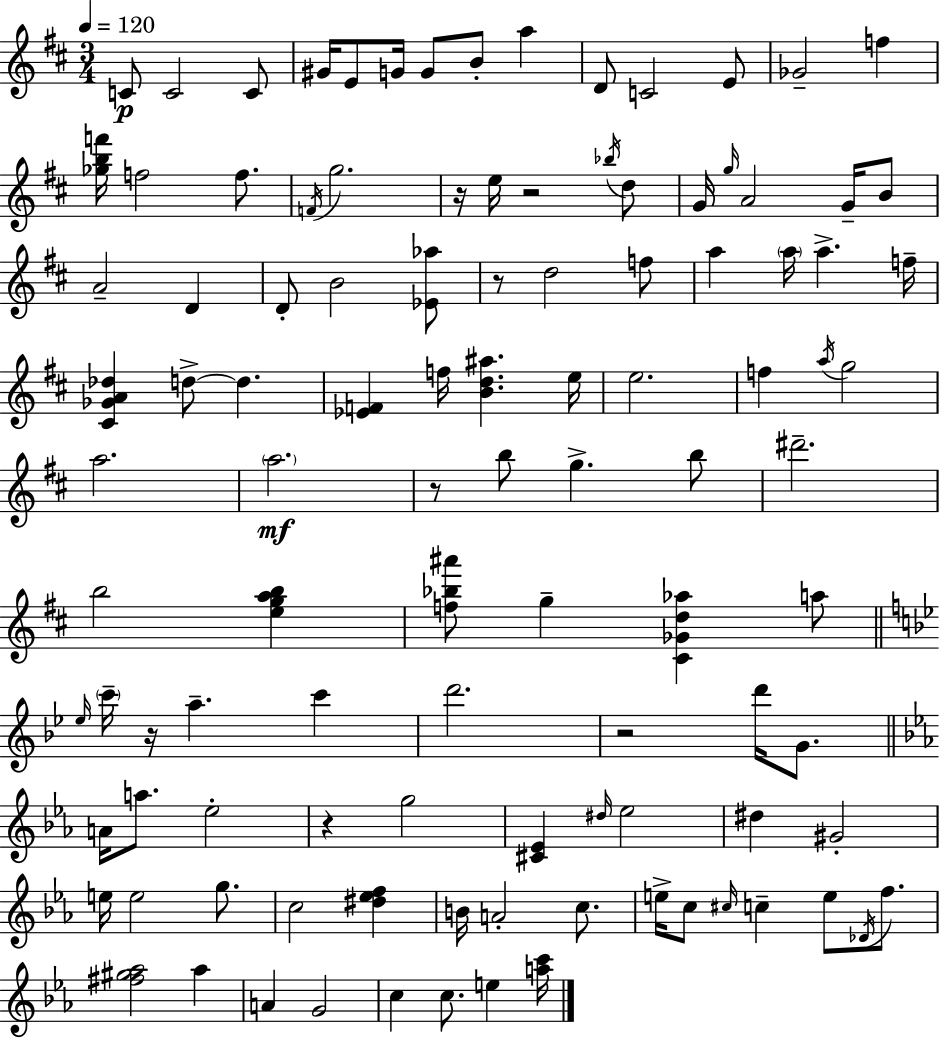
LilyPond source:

{
  \clef treble
  \numericTimeSignature
  \time 3/4
  \key d \major
  \tempo 4 = 120
  c'8\p c'2 c'8 | gis'16 e'8 g'16 g'8 b'8-. a''4 | d'8 c'2 e'8 | ges'2-- f''4 | \break <ges'' b'' f'''>16 f''2 f''8. | \acciaccatura { f'16 } g''2. | r16 e''16 r2 \acciaccatura { bes''16 } d''8 | g'16 \grace { g''16 } a'2 g'16-- b'8 | \break a'2-- d'4 | d'8-. b'2 <ees' aes''>8 | r8 d''2 f''8 | a''4 \parenthesize a''16 a''4.-> f''16-- | \break <cis' ges' a' des''>4 d''8->~ d''4. | <ees' f'>4 f''16 <b' d'' ais''>4. e''16 | e''2. | f''4 \acciaccatura { a''16 } g''2 | \break a''2. | \parenthesize a''2.\mf | r8 b''8 g''4.-> b''8 | dis'''2.-- | \break b''2 <e'' g'' a'' b''>4 | <f'' bes'' ais'''>8 g''4-- <cis' ges' d'' aes''>4 a''8 | \bar "||" \break \key bes \major \grace { ees''16 } \parenthesize c'''16-- r16 a''4.-- c'''4 | d'''2. | r2 d'''16 g'8. | \bar "||" \break \key ees \major a'16 a''8. ees''2-. | r4 g''2 | <cis' ees'>4 \grace { dis''16 } ees''2 | dis''4 gis'2-. | \break e''16 e''2 g''8. | c''2 <dis'' ees'' f''>4 | b'16 a'2-. c''8. | e''16-> c''8 \grace { cis''16 } c''4-- e''8 \acciaccatura { des'16 } f''8. | \break <fis'' gis'' aes''>2 aes''4 | a'4 g'2 | c''4 c''8. e''4 <a'' c'''>16 | \bar "|."
}